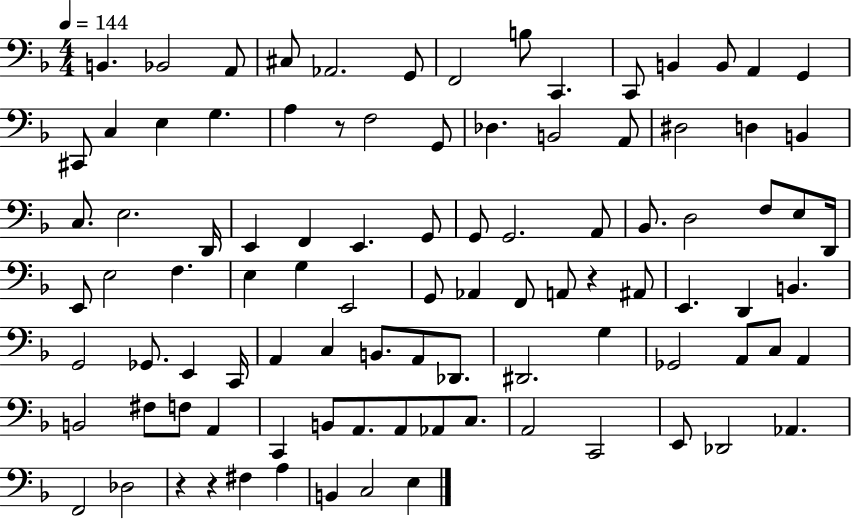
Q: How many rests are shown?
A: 4